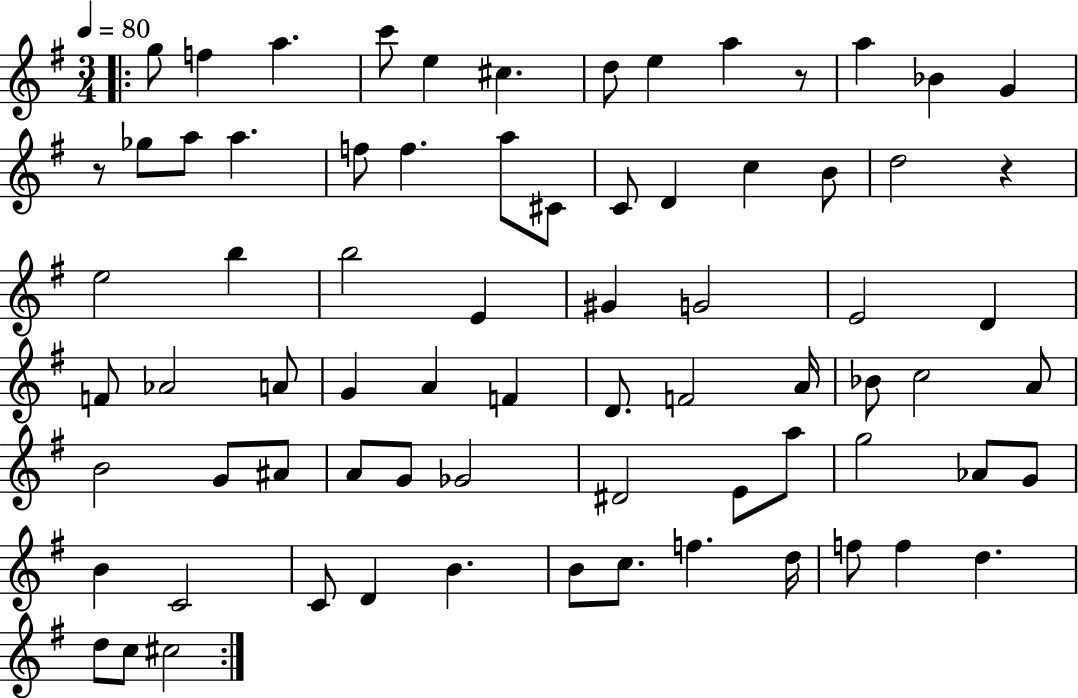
X:1
T:
M:3/4
L:1/8
Q:1/4=80
K:G
|: g =f2 a3 | c' e2 ^c3 | d e2 a2 z | a2 _B2 G2 |
z _g a a3 | =f =f3 a ^C | C D2 c2 B | d4 z2 |
e4 b2 | b4 E2 | ^G2 =G4 | E4 D2 |
=F _A4 =A | G2 A2 =F2 | D3/2 =F4 A/2 | _B c4 A |
B4 G ^A | A G _G4 | ^D4 E a | g4 _A G |
B2 C4 | C D2 B3 | B c3/2 =f3 d/2 | =f =f2 d3 |
d c ^c4 :|